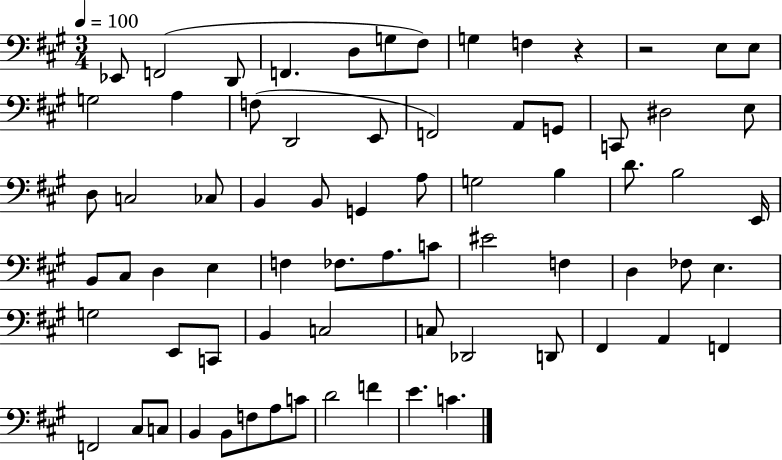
{
  \clef bass
  \numericTimeSignature
  \time 3/4
  \key a \major
  \tempo 4 = 100
  ees,8 f,2( d,8 | f,4. d8 g8 fis8) | g4 f4 r4 | r2 e8 e8 | \break g2 a4 | f8( d,2 e,8 | f,2) a,8 g,8 | c,8 dis2 e8 | \break d8 c2 ces8 | b,4 b,8 g,4 a8 | g2 b4 | d'8. b2 e,16 | \break b,8 cis8 d4 e4 | f4 fes8. a8. c'8 | eis'2 f4 | d4 fes8 e4. | \break g2 e,8 c,8 | b,4 c2 | c8 des,2 d,8 | fis,4 a,4 f,4 | \break f,2 cis8 c8 | b,4 b,8 f8 a8 c'8 | d'2 f'4 | e'4. c'4. | \break \bar "|."
}